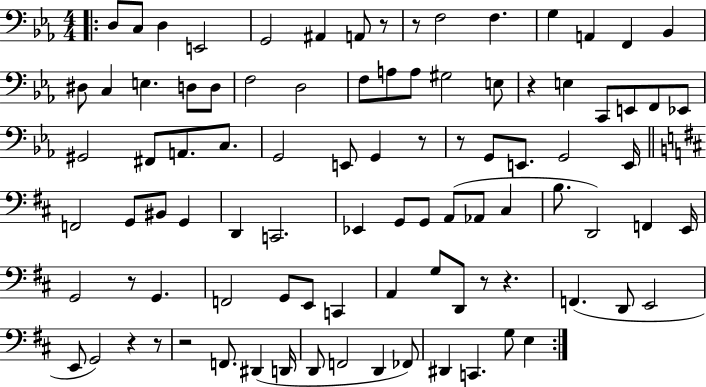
{
  \clef bass
  \numericTimeSignature
  \time 4/4
  \key ees \major
  \repeat volta 2 { \bar ".|:" d8 c8 d4 e,2 | g,2 ais,4 a,8 r8 | r8 f2 f4. | g4 a,4 f,4 bes,4 | \break dis8 c4 e4. d8 d8 | f2 d2 | f8 a8 a8 gis2 e8 | r4 e4 c,8 e,8 f,8 ees,8 | \break gis,2 fis,8 a,8. c8. | g,2 e,8 g,4 r8 | r8 g,8 e,8. g,2 e,16 | \bar "||" \break \key d \major f,2 g,8 bis,8 g,4 | d,4 c,2. | ees,4 g,8 g,8 a,8( aes,8 cis4 | b8. d,2) f,4 e,16 | \break g,2 r8 g,4. | f,2 g,8 e,8 c,4 | a,4 g8 d,8 r8 r4. | f,4.( d,8 e,2 | \break e,8 g,2) r4 r8 | r2 f,8. dis,4( d,16 | d,8 f,2 d,4 fes,8) | dis,4 c,4. g8 e4 | \break }
}